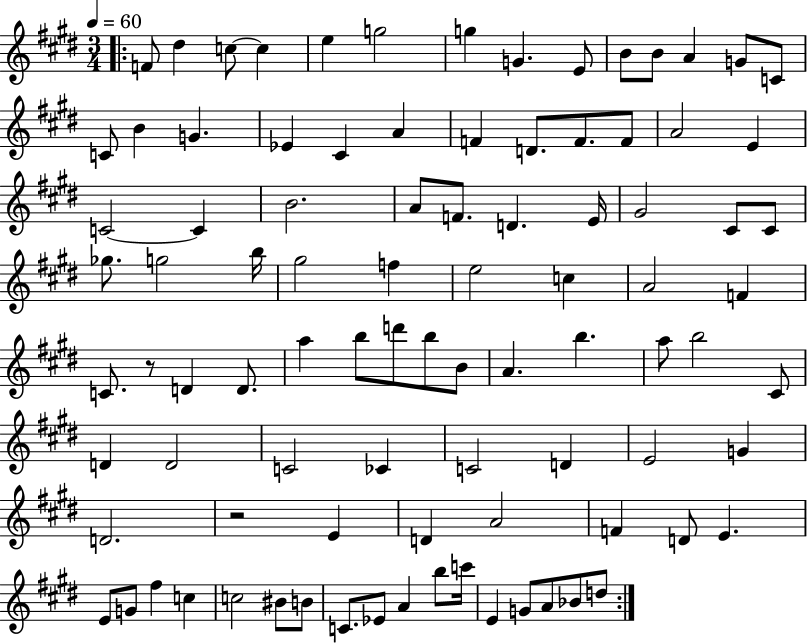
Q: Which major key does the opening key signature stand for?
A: E major